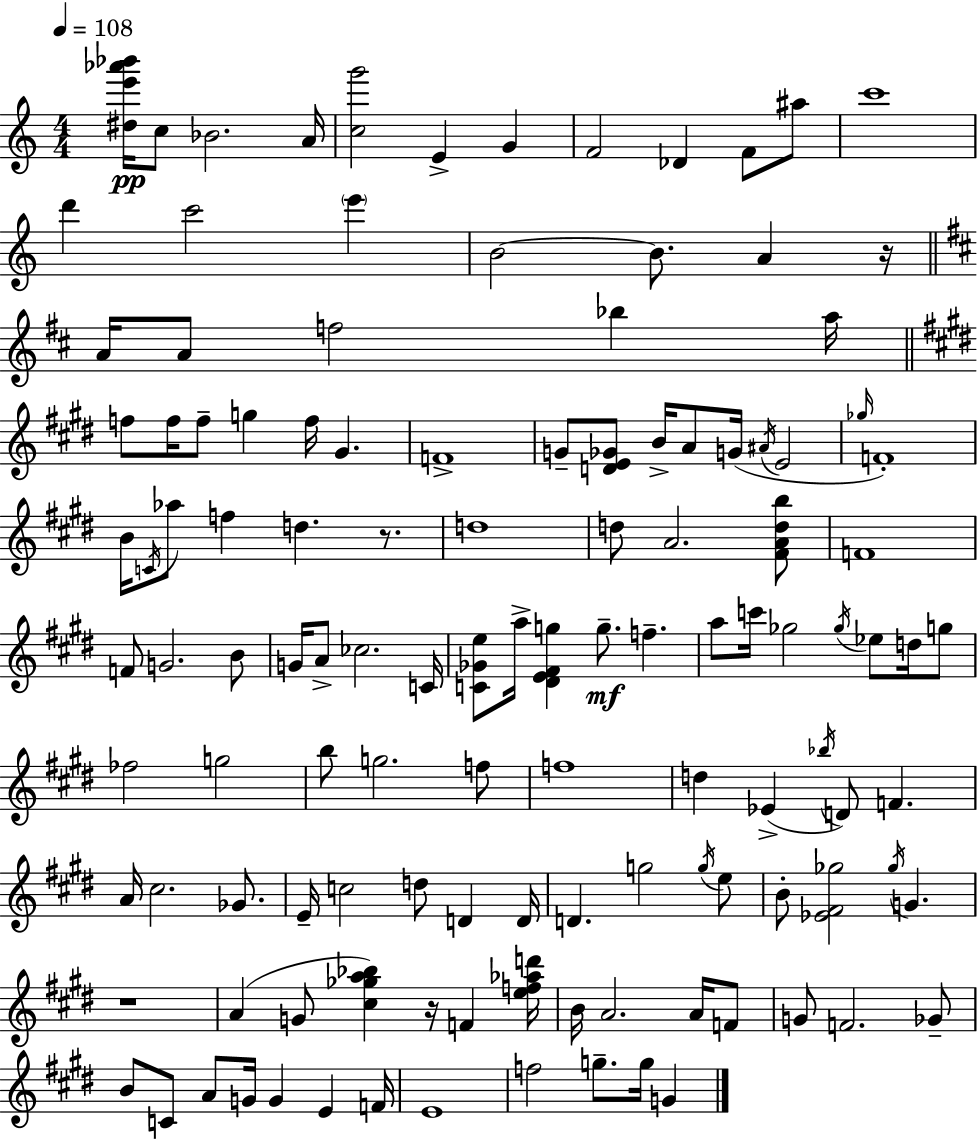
{
  \clef treble
  \numericTimeSignature
  \time 4/4
  \key a \minor
  \tempo 4 = 108
  <dis'' e''' aes''' bes'''>16\pp c''8 bes'2. a'16 | <c'' g'''>2 e'4-> g'4 | f'2 des'4 f'8 ais''8 | c'''1 | \break d'''4 c'''2 \parenthesize e'''4 | b'2~ b'8. a'4 r16 | \bar "||" \break \key b \minor a'16 a'8 f''2 bes''4 a''16 | \bar "||" \break \key e \major f''8 f''16 f''8-- g''4 f''16 gis'4. | f'1-> | g'8-- <d' e' ges'>8 b'16-> a'8 g'16( \acciaccatura { ais'16 } e'2 | \grace { ges''16 } f'1-.) | \break b'16 \acciaccatura { c'16 } aes''8 f''4 d''4. r8. | d''1 | d''8 a'2. <fis' a' d'' b''>8 | f'1 | \break f'8 g'2. b'8 | g'16 a'8-> ces''2. c'16 | <c' ges' e''>8 a''16-> <dis' e' fis' g''>4 g''8.--\mf f''4.-- | a''8 c'''16 ges''2 \acciaccatura { ges''16 } ees''8 d''16 g''8 | \break fes''2 g''2 | b''8 g''2. f''8 | f''1 | d''4 ees'4->( \acciaccatura { bes''16 } d'8) f'4. | \break a'16 cis''2. ges'8. | e'16-- c''2 d''8 d'4 d'16 | d'4. g''2 \acciaccatura { g''16 } e''8 | b'8-. <ees' fis' ges''>2 \acciaccatura { ges''16 } g'4. | \break r1 | a'4( g'8 <cis'' ges'' a'' bes''>4) r16 f'4 <e'' f'' aes'' d'''>16 | b'16 a'2. a'16 f'8 | g'8 f'2. ges'8-- | \break b'8 c'8 a'8 g'16 g'4 e'4 f'16 | e'1 | f''2 g''8.-- g''16 g'4 | \bar "|."
}